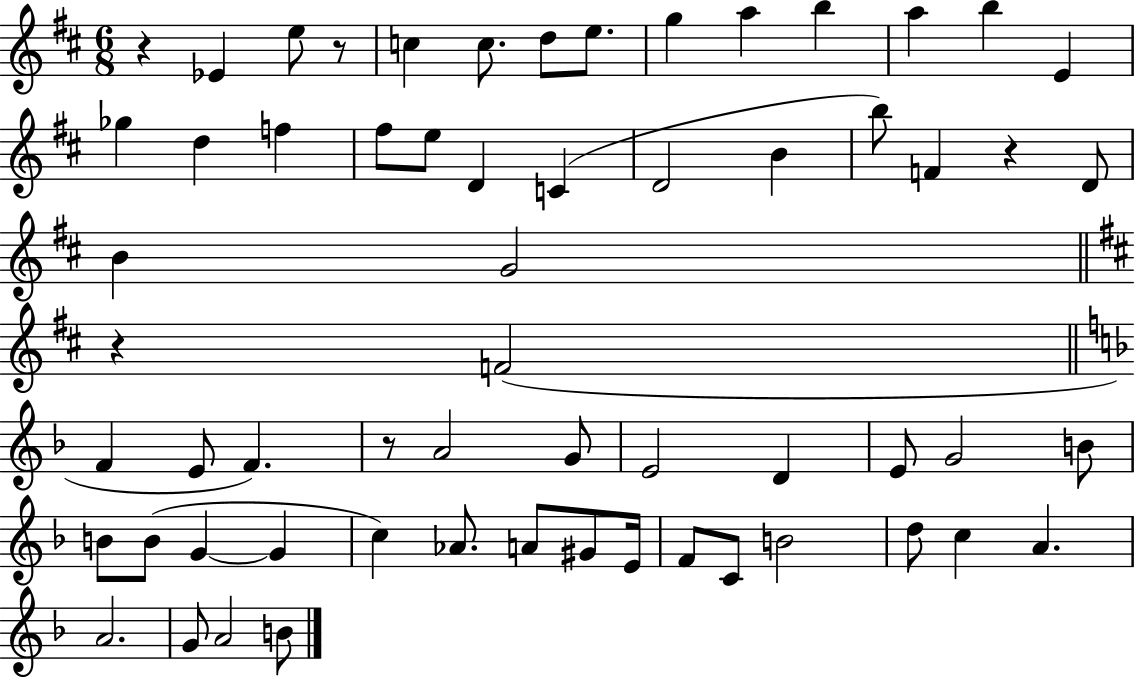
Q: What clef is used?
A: treble